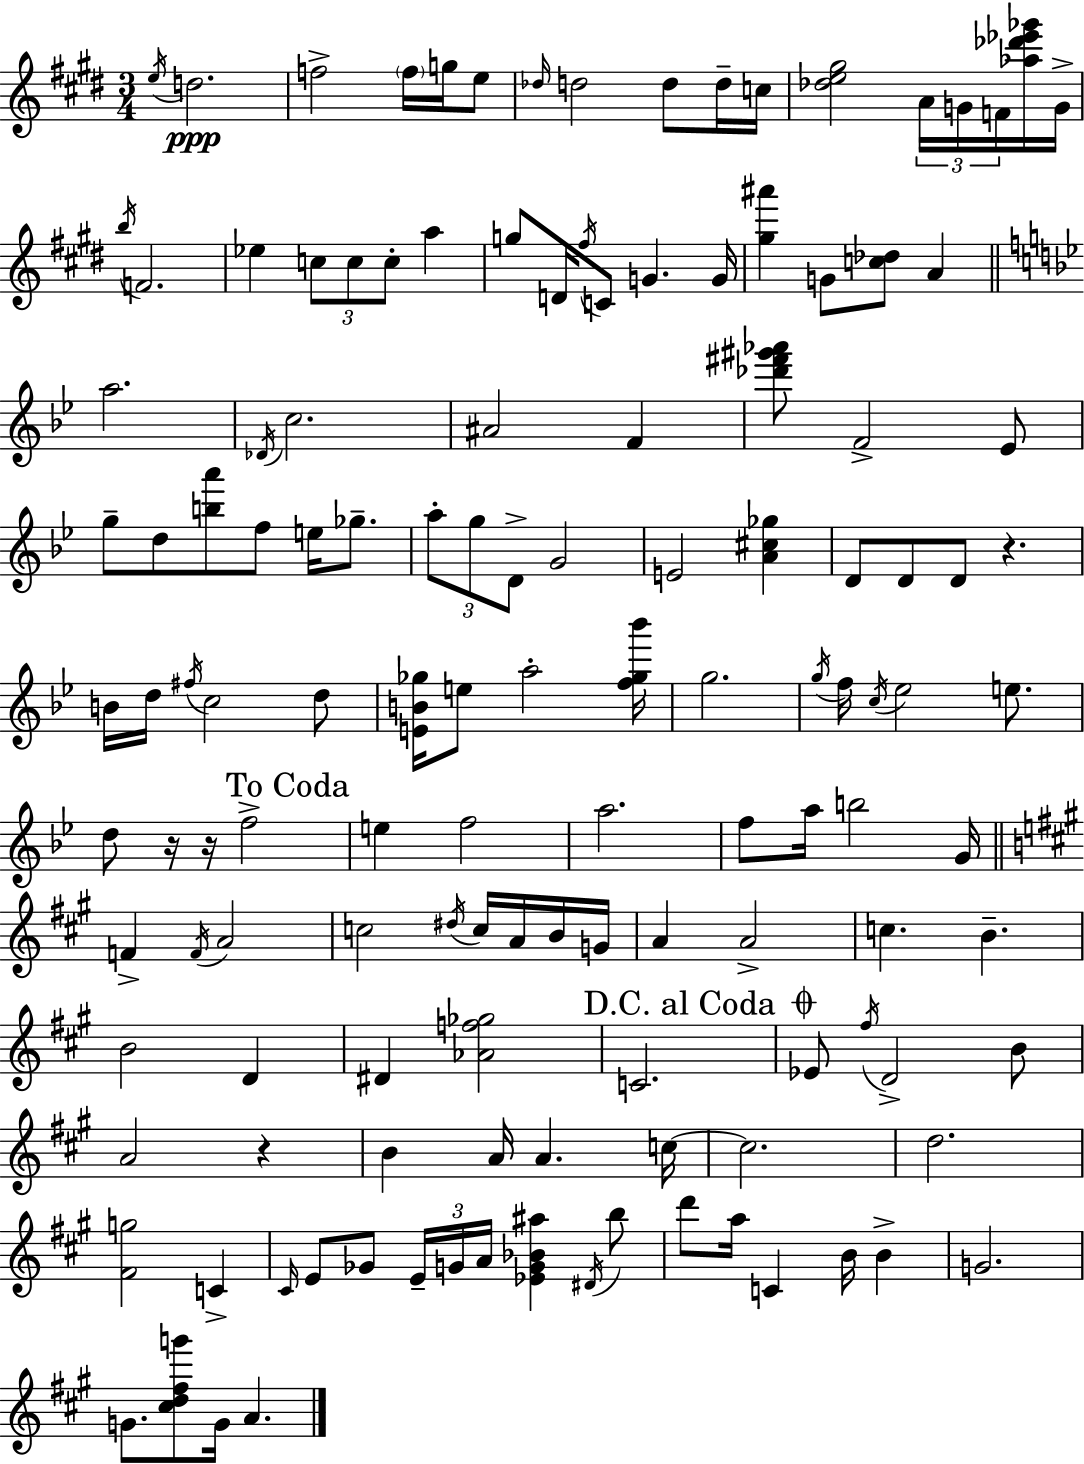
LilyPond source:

{
  \clef treble
  \numericTimeSignature
  \time 3/4
  \key e \major
  \acciaccatura { e''16 }\ppp d''2. | f''2-> \parenthesize f''16 g''16 e''8 | \grace { des''16 } d''2 d''8 d''16-- c''16 | <des'' e'' gis''>2 \tuplet 3/2 { a'16 g'16 f'16 } <aes'' des''' ees''' ges'''>16 g'16-> | \break \acciaccatura { b''16 } f'2. | ees''4 \tuplet 3/2 { c''8 c''8 c''8-. } a''4 | g''8 d'16 \acciaccatura { fis''16 } c'8 g'4. g'16 | <gis'' ais'''>4 g'8 <c'' des''>8 a'4 | \break \bar "||" \break \key bes \major a''2. | \acciaccatura { des'16 } c''2. | ais'2 f'4 | <des''' fis''' gis''' aes'''>8 f'2-> ees'8 | \break g''8-- d''8 <b'' a'''>8 f''8 e''16 ges''8.-- | \tuplet 3/2 { a''8-. g''8 d'8-> } g'2 | e'2 <a' cis'' ges''>4 | d'8 d'8 d'8 r4. | \break b'16 d''16 \acciaccatura { fis''16 } c''2 d''8 | <e' b' ges''>16 e''8 a''2-. <f'' ges'' bes'''>16 | g''2. | \acciaccatura { g''16 } f''16 \acciaccatura { c''16 } ees''2 e''8. | \break d''8 r16 r16 f''2-> | \once \override Score.RehearsalMark.break-visibility = #begin-of-line-invisible \once \override Score.RehearsalMark.self-alignment-X = #RIGHT \mark "To Coda" e''4 f''2 | a''2. | f''8 a''16 b''2 g'16 | \break \bar "||" \break \key a \major f'4-> \acciaccatura { f'16 } a'2 | c''2 \acciaccatura { dis''16 } c''16 a'16 b'16 g'16 | a'4 a'2-> | c''4. b'4.-- | \break b'2 d'4 | dis'4 <aes' f'' ges''>2 | c'2. | \once \override Score.RehearsalMark.break-visibility = #begin-of-line-invisible \once \override Score.RehearsalMark.self-alignment-X = #RIGHT \mark "D.C. al Coda" <>^\markup { \musicglyph "scripts.coda" } ees'8 \acciaccatura { fis''16 } d'2-> b'8 | \break a'2 r4 | b'4 a'16 a'4. c''16~ | c''2. | d''2. | \break <fis' g''>2 c'4-> | \grace { cis'16 } e'8 ges'8 \tuplet 3/2 { e'16-- g'16 a'16 } <ees' g' bes' ais''>4 \acciaccatura { dis'16 } b''8 | d'''8 a''16 c'4 b'16 b'4-> | g'2. | \break g'8. <cis'' d'' fis'' g'''>8 g'16 a'4. | \bar "|."
}